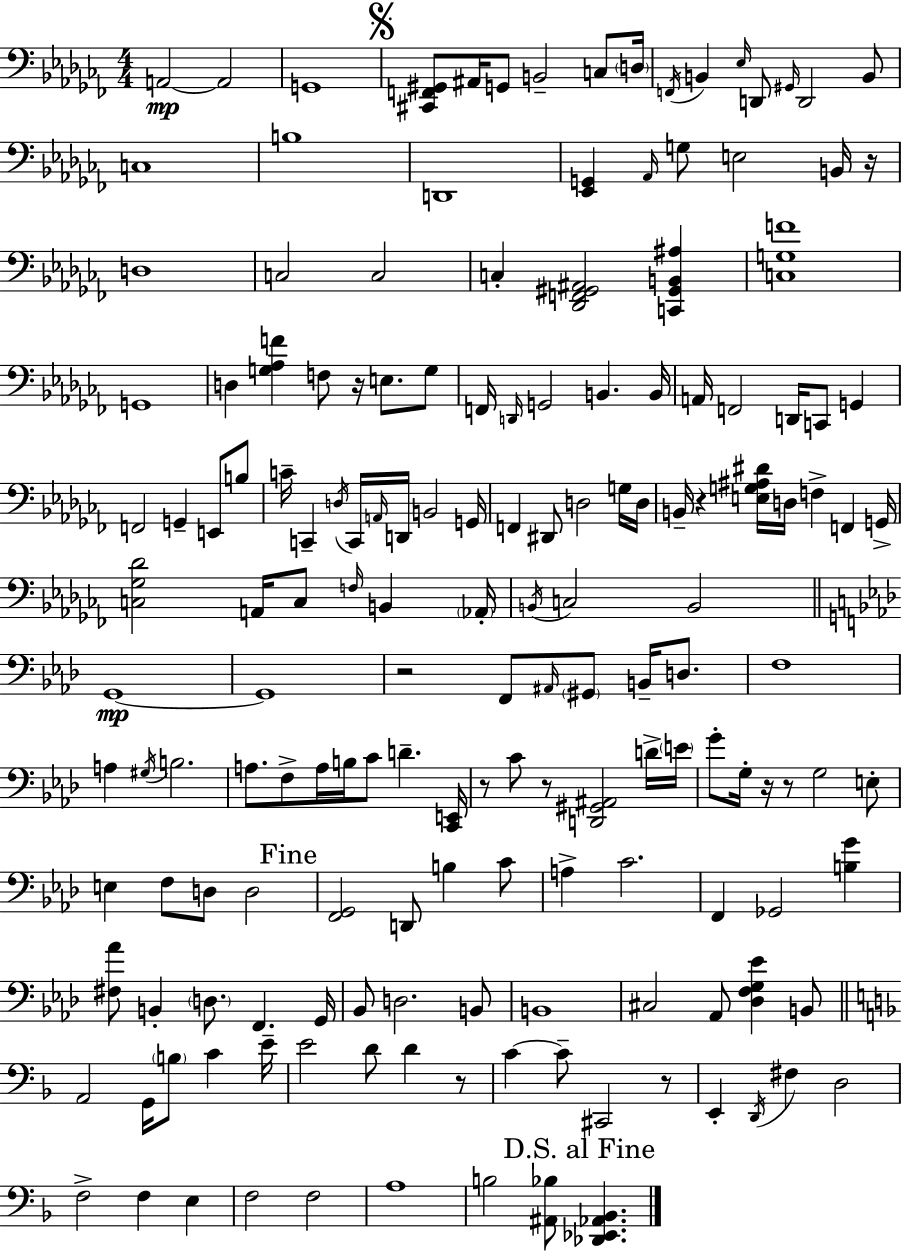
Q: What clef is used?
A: bass